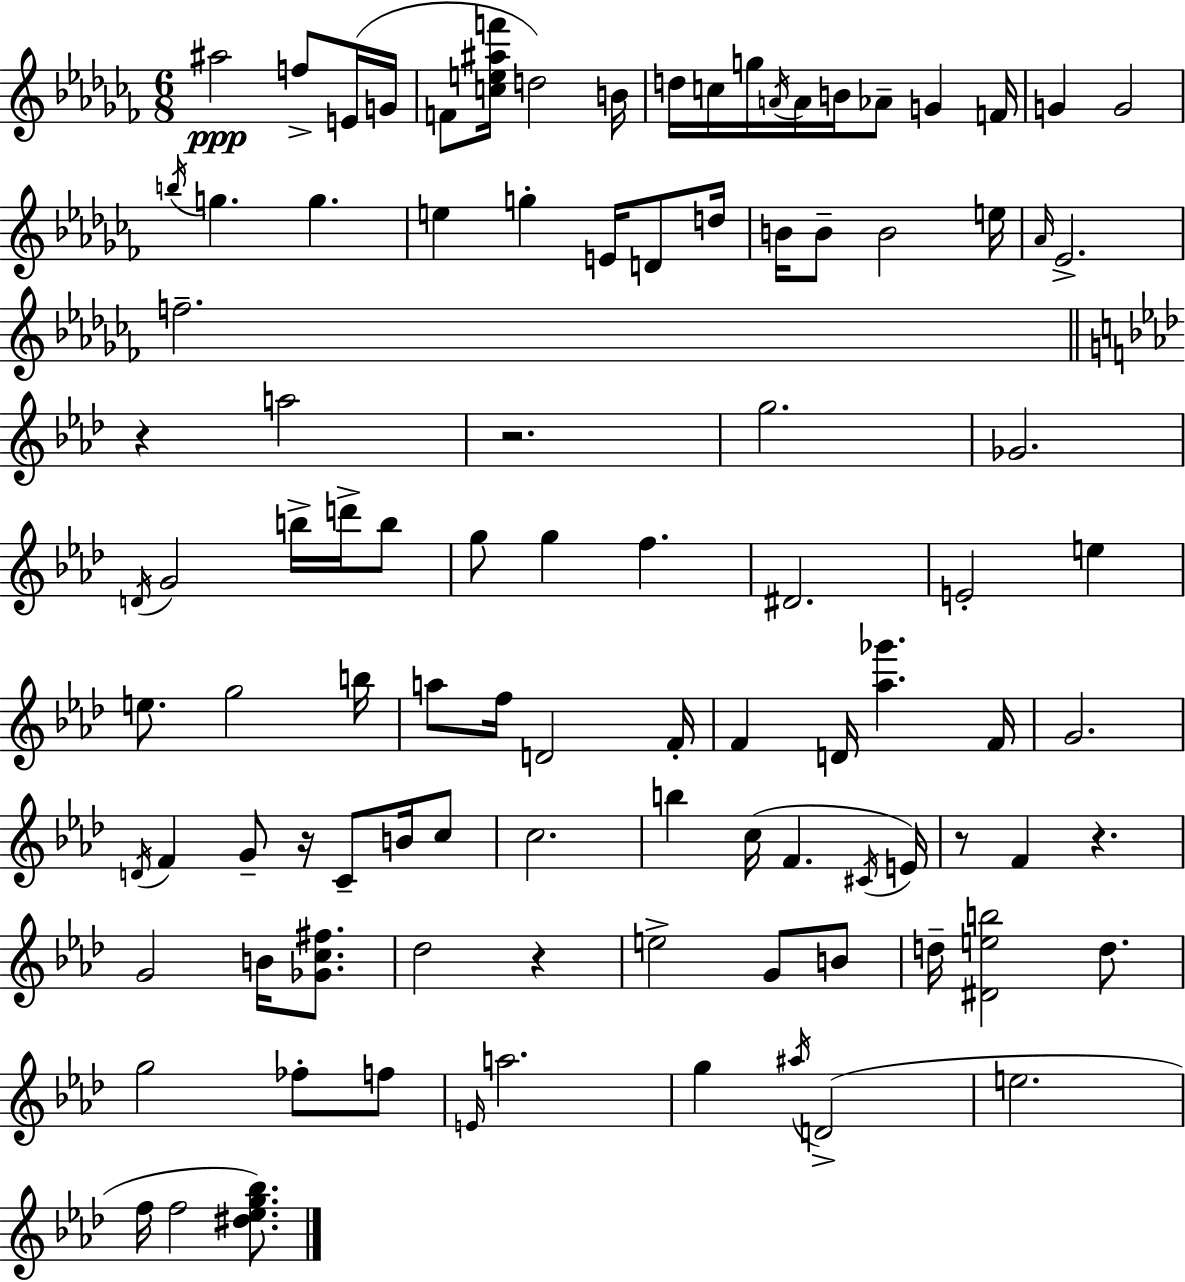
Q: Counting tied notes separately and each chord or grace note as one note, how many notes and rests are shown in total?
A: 101